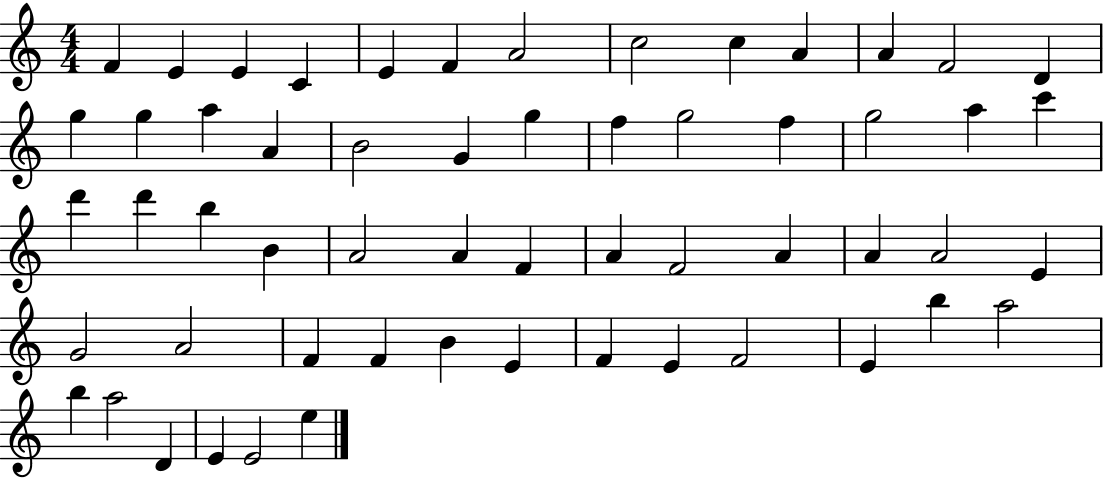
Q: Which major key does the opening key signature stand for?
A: C major